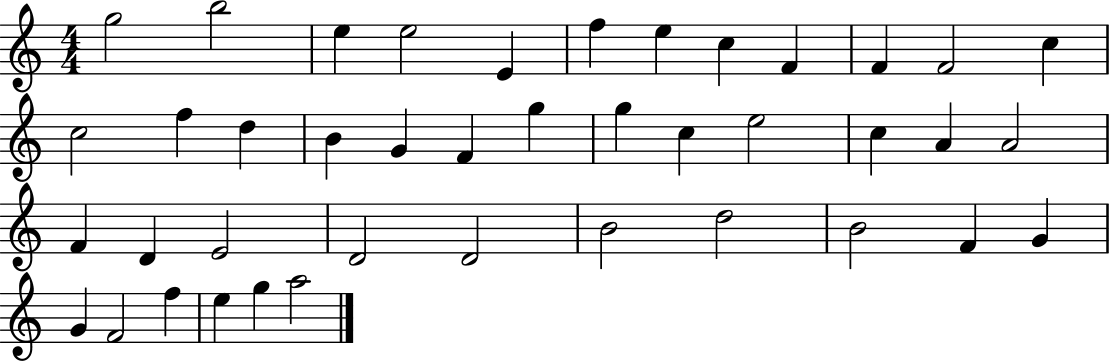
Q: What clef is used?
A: treble